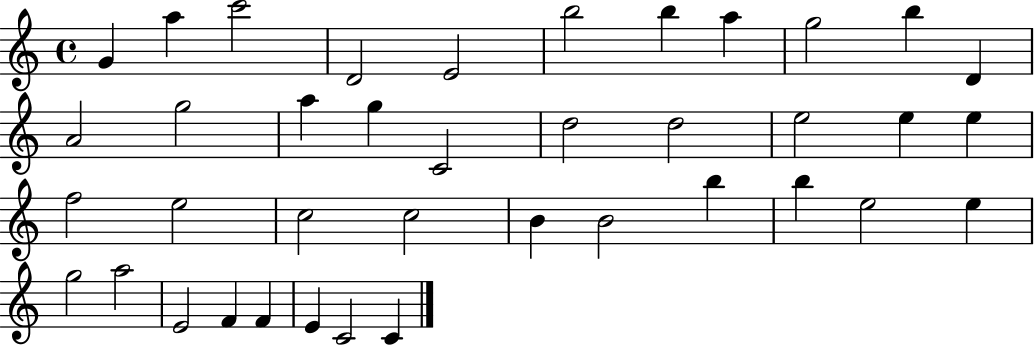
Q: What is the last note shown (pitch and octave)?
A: C4